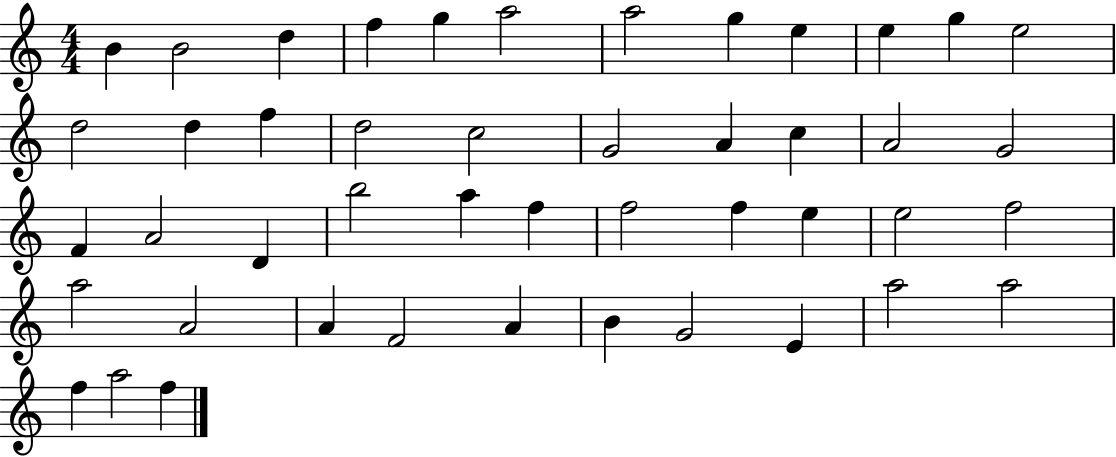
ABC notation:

X:1
T:
M:4/4
L:1/8
K:C
B2 B4 d2 | f2 g2 a4 | a4 g2 e2 | e2 g2 e4 |
d4 d2 f2 | d4 c4 | G4 A2 c2 | A4 G4 |
F2 A4 D2 | b4 a2 f2 | f4 f2 e2 | e4 f4 |
a4 A4 | A2 F4 A2 | B2 G4 E2 | a4 a4 |
f2 a4 f2 |]